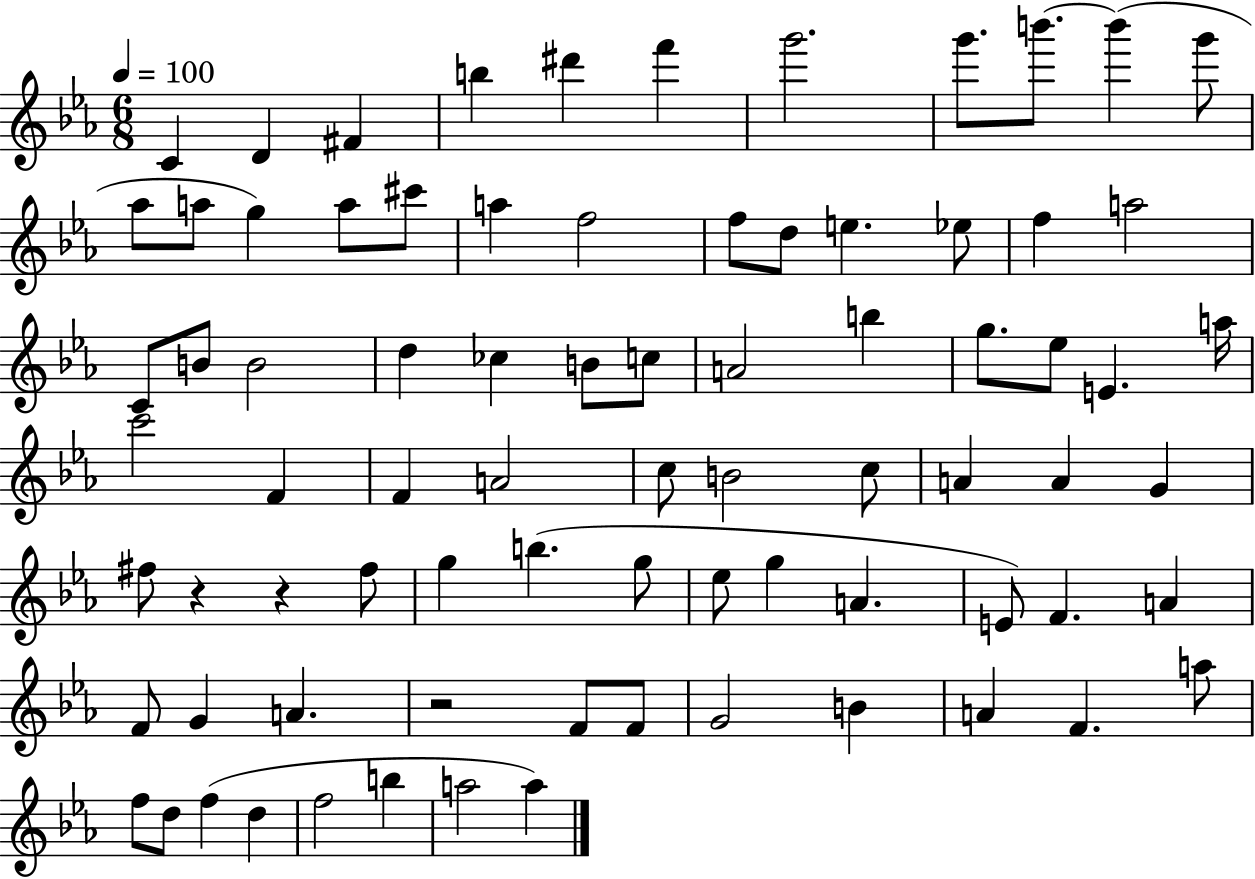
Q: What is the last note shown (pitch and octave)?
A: A5